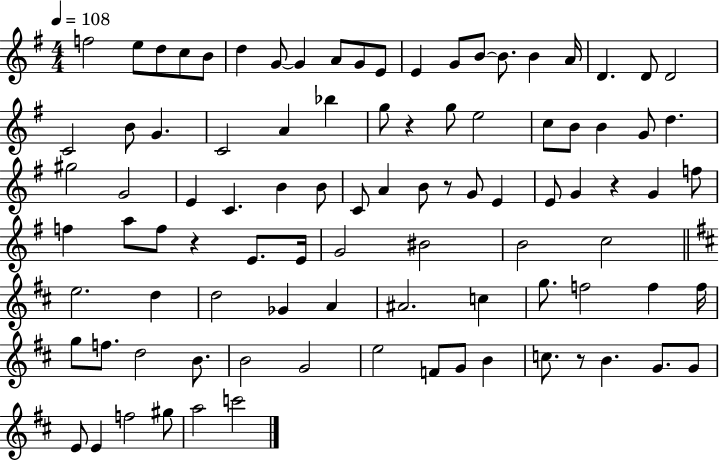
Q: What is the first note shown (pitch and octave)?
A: F5